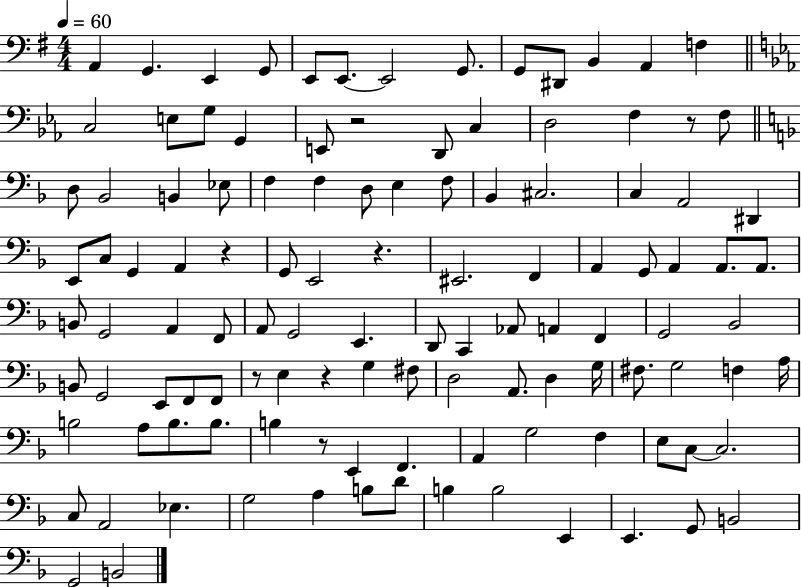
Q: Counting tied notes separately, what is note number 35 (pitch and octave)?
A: C3